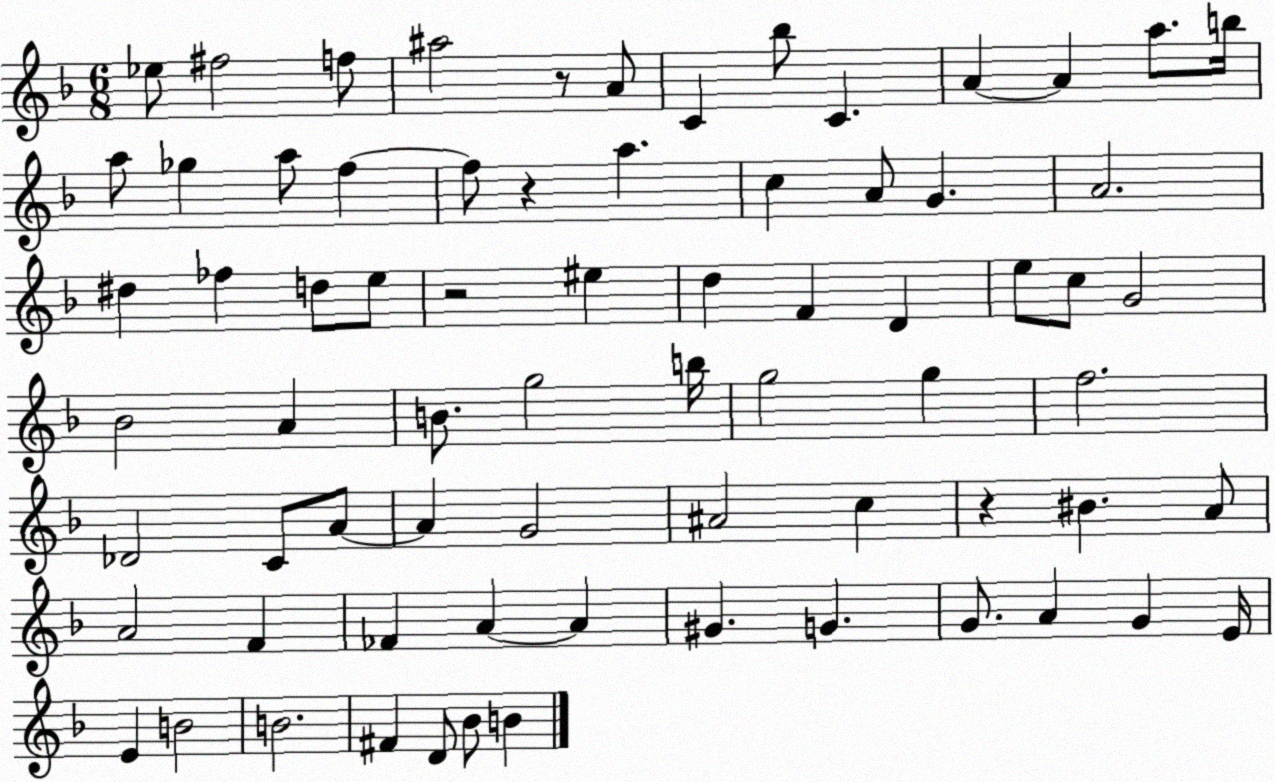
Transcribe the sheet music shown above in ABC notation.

X:1
T:
M:6/8
L:1/8
K:F
_e ^f4 =f | ^a4 z =A | C2 b C3 | A2- A2 a3/2 =b/2 |
a _g2 a f2- | f z2 a3 | c2 A G3 | A6 |
^d2 _f2 =d e | z4 ^e2 | d2 F2 D2 | e c G4 |
B4 A2 | =B3/2 g4 =b/2 | g4 g2 | f6 |
_D4 C A- | A2 G4 | ^A4 c2 | z2 ^B3 A |
A4 F2 | _F2 A2- A2 | ^G3 =G3 | G3/2 A2 G2 E/2 |
E2 =B4 | =B6 | ^F2 D B =B2 |]